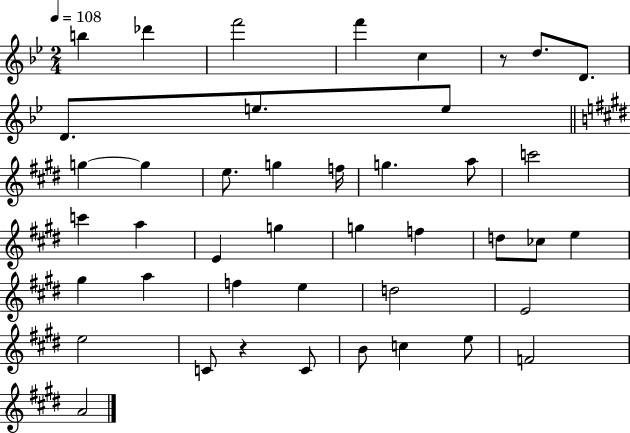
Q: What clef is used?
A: treble